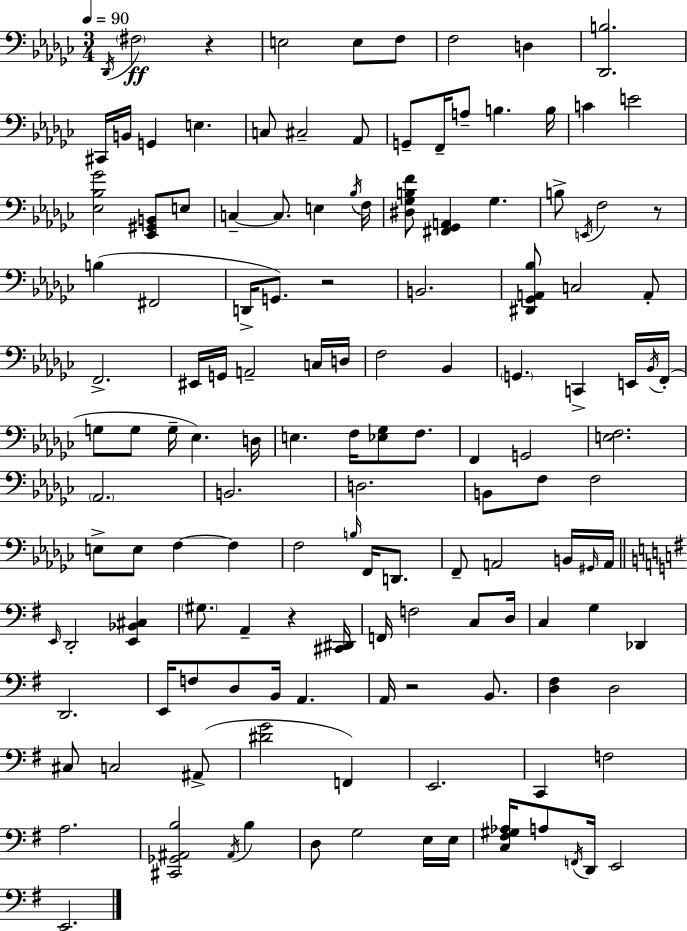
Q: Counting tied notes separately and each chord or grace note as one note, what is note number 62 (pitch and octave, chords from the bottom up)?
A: D3